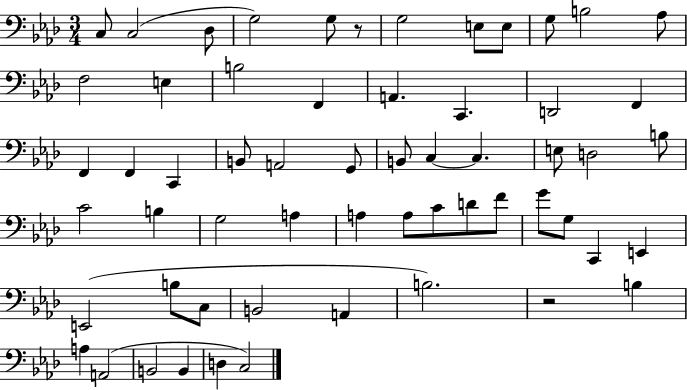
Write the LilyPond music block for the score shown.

{
  \clef bass
  \numericTimeSignature
  \time 3/4
  \key aes \major
  c8 c2( des8 | g2) g8 r8 | g2 e8 e8 | g8 b2 aes8 | \break f2 e4 | b2 f,4 | a,4. c,4. | d,2 f,4 | \break f,4 f,4 c,4 | b,8 a,2 g,8 | b,8 c4~ c4. | e8 d2 b8 | \break c'2 b4 | g2 a4 | a4 a8 c'8 d'8 f'8 | g'8 g8 c,4 e,4 | \break e,2( b8 c8 | b,2 a,4 | b2.) | r2 b4 | \break a4 a,2( | b,2 b,4 | d4 c2) | \bar "|."
}